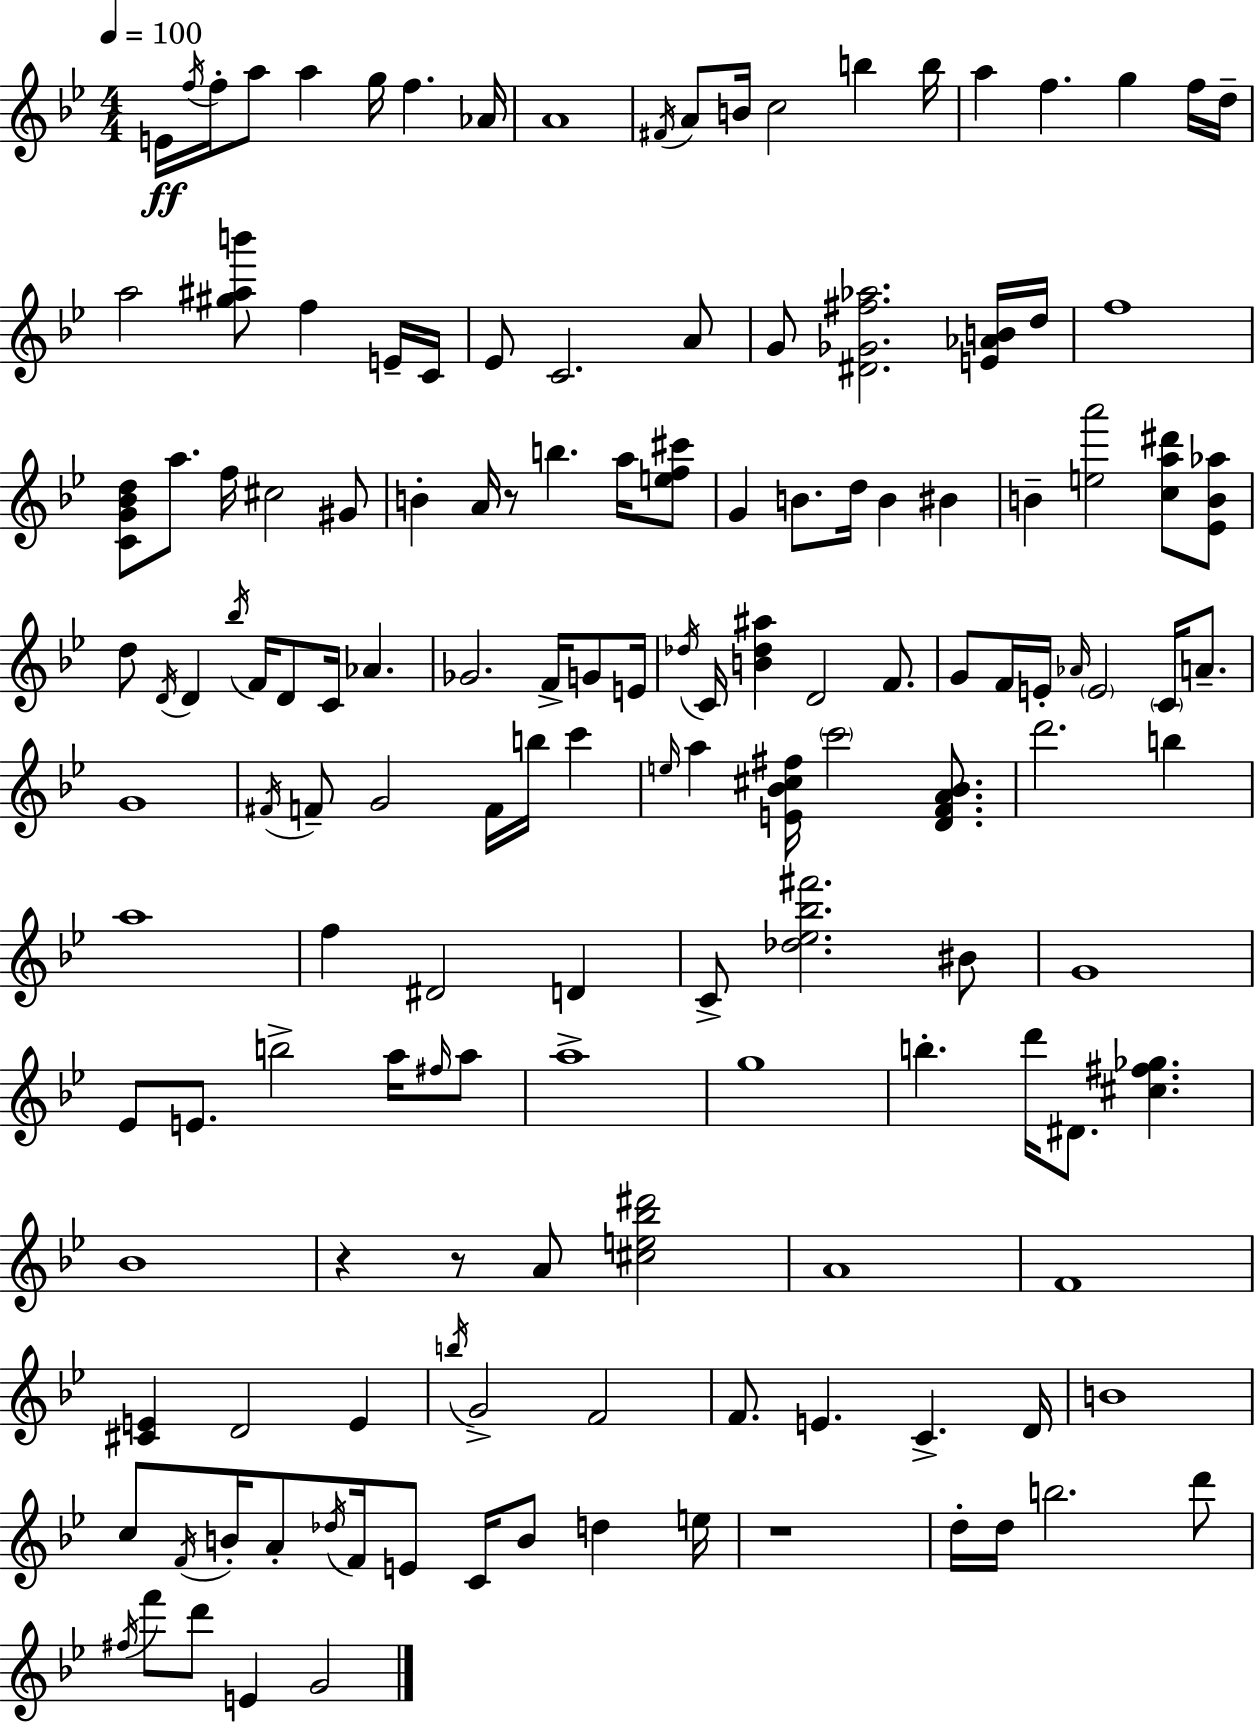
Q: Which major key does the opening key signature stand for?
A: Bb major